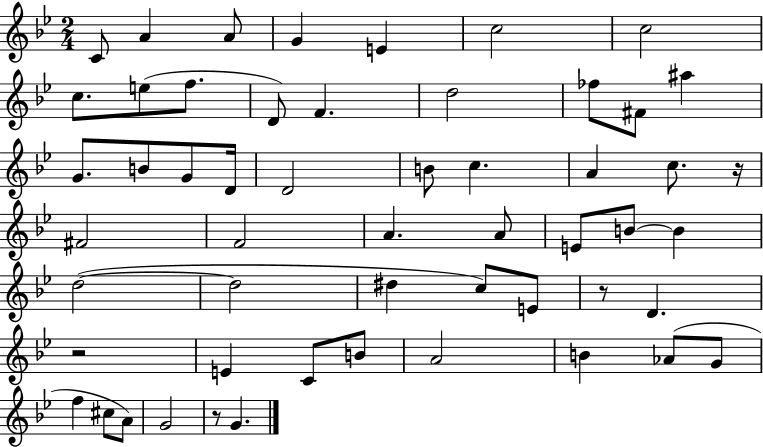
{
  \clef treble
  \numericTimeSignature
  \time 2/4
  \key bes \major
  c'8 a'4 a'8 | g'4 e'4 | c''2 | c''2 | \break c''8. e''8( f''8. | d'8) f'4. | d''2 | fes''8 fis'8 ais''4 | \break g'8. b'8 g'8 d'16 | d'2 | b'8 c''4. | a'4 c''8. r16 | \break fis'2 | f'2 | a'4. a'8 | e'8 b'8~ b'4 | \break d''2~( | d''2 | dis''4 c''8) e'8 | r8 d'4. | \break r2 | e'4 c'8 b'8 | a'2 | b'4 aes'8( g'8 | \break f''4 cis''8 a'8) | g'2 | r8 g'4. | \bar "|."
}